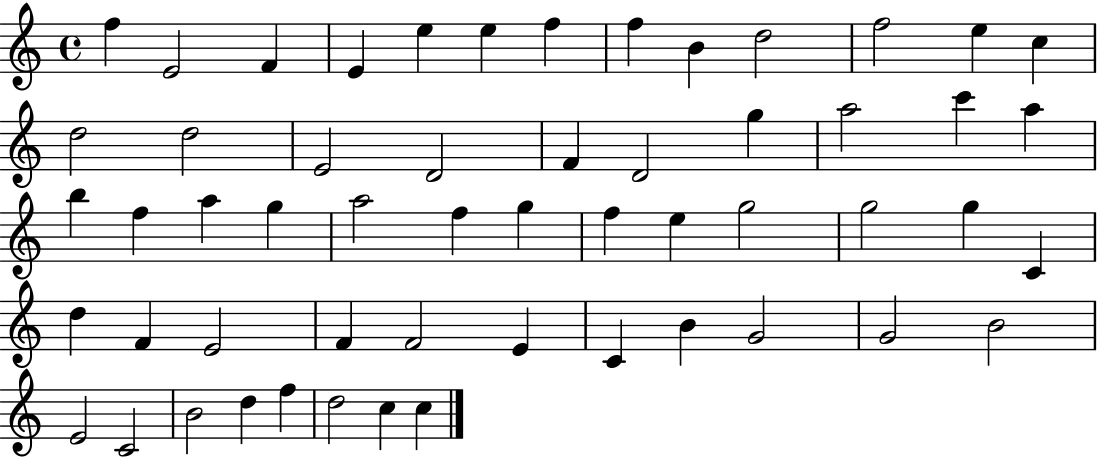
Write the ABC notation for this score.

X:1
T:
M:C
L:1/8
K:C
f2 E4 F2 | E2 e2 e2 f2 | f2 B2 d4 | f4 e2 c2 |
d4 d4 | E4 D4 | F2 D4 g2 | a4 c'2 a2 |
b2 f2 a2 g2 | a4 f2 g2 | f2 e2 g4 | g4 g2 C2 |
d2 F2 E4 | F2 F4 E2 | C2 B2 G4 | G4 B4 |
E4 C4 | B4 d2 f2 | d4 c2 c2 |]